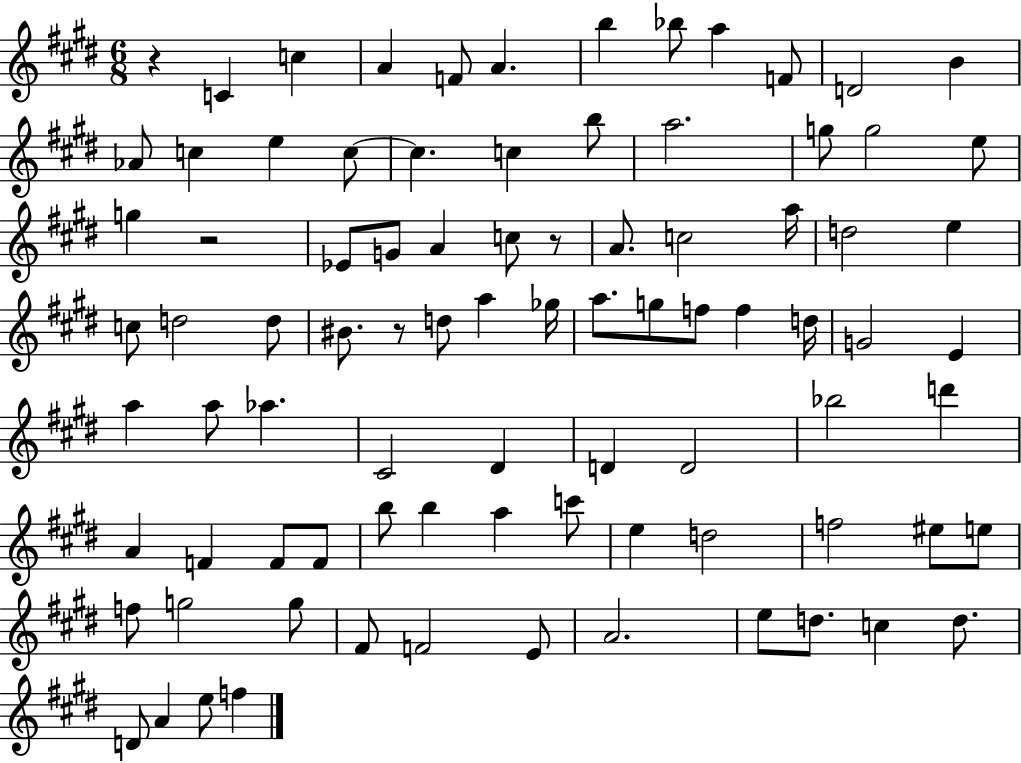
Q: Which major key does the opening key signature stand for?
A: E major